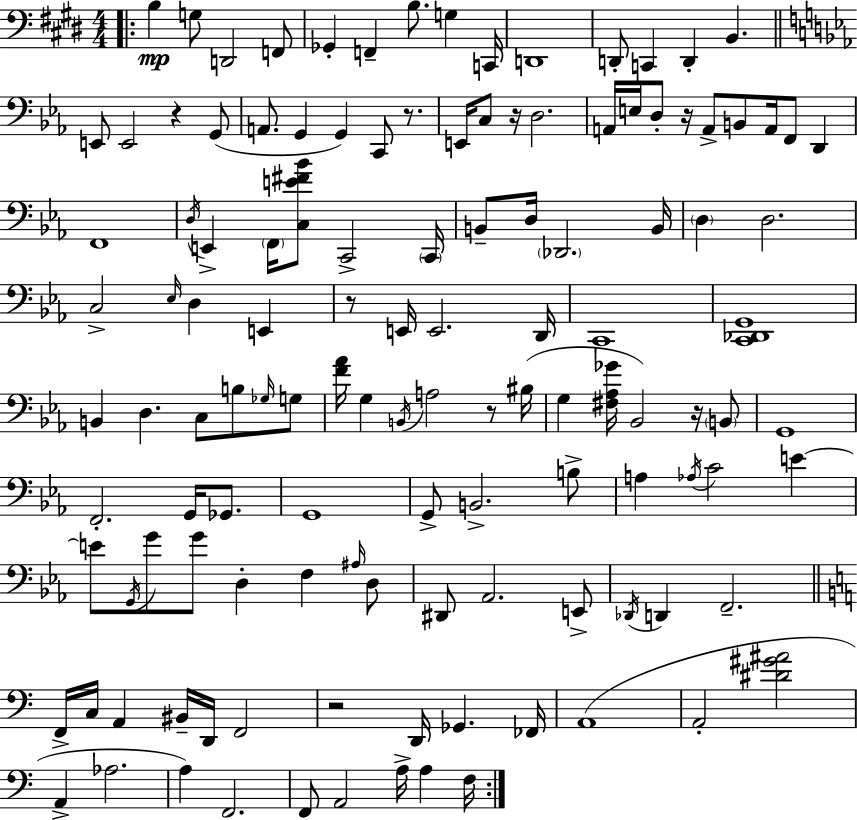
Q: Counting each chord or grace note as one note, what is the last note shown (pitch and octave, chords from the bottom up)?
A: F3